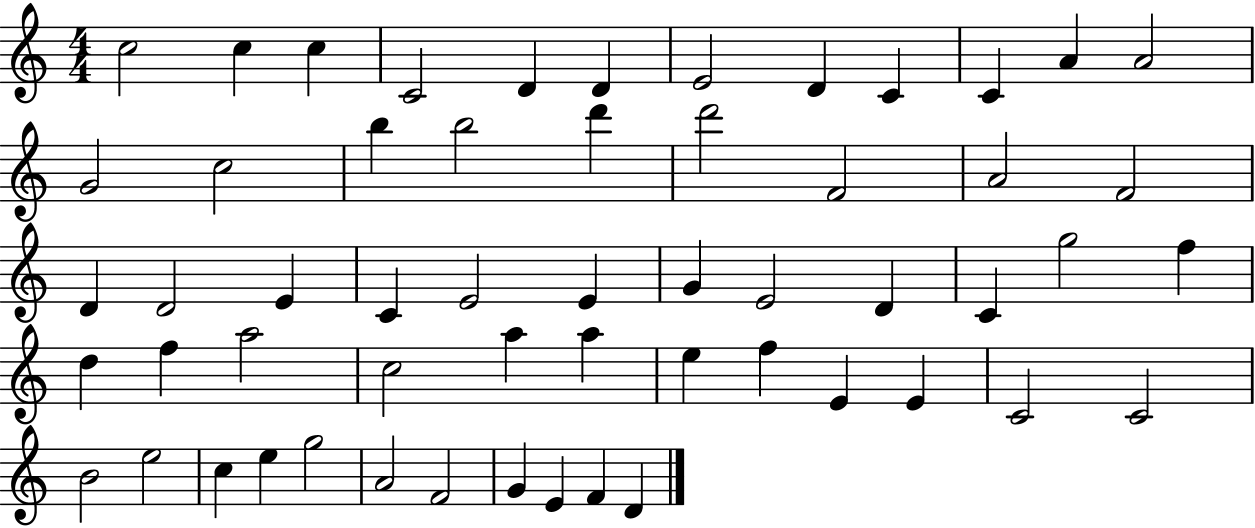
C5/h C5/q C5/q C4/h D4/q D4/q E4/h D4/q C4/q C4/q A4/q A4/h G4/h C5/h B5/q B5/h D6/q D6/h F4/h A4/h F4/h D4/q D4/h E4/q C4/q E4/h E4/q G4/q E4/h D4/q C4/q G5/h F5/q D5/q F5/q A5/h C5/h A5/q A5/q E5/q F5/q E4/q E4/q C4/h C4/h B4/h E5/h C5/q E5/q G5/h A4/h F4/h G4/q E4/q F4/q D4/q